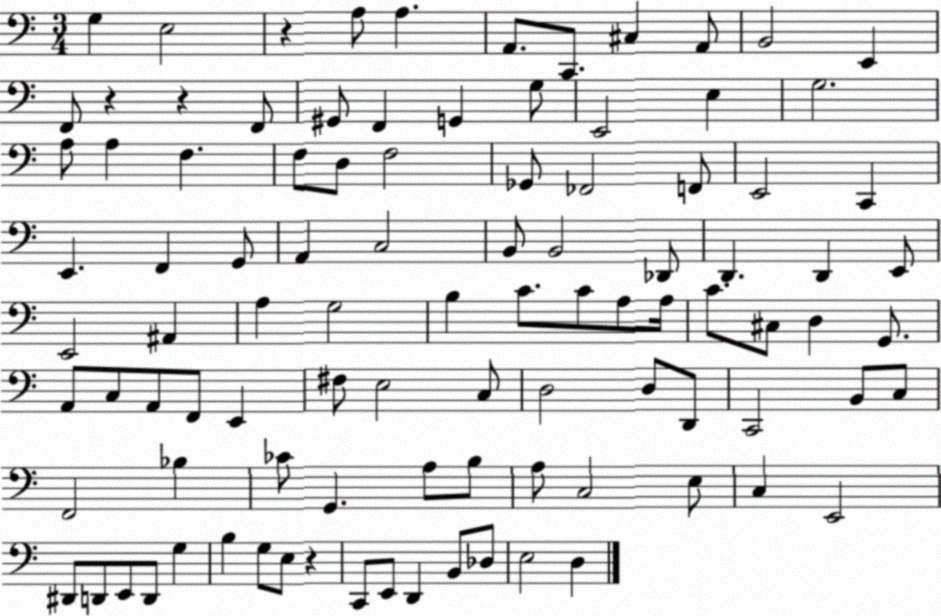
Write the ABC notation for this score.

X:1
T:
M:3/4
L:1/8
K:C clef=bass
G,2 E,4 | z2 A, A,3 | A,,3/2 C,,3/2 ^C,2 A,, | B,,4 E,,2 |
F,, z2 z2 F,, | ^G,, F,,2 =G,,2 =G, | E,,4 E,2 | G,6 |
A, A,2 F,3 | F, D, F,4 | _G,, _F,,4 =F,, | E,,4 C,,2 |
E,,3 F,,2 G,, | A,,2 C,4 | B,, B,,4 _D,, | D,,3 D,,2 E,, |
E,,4 ^A,,2 | A,2 G,4 | B,2 C3/2 C A, A,/2 | C3/2 ^C, D,2 G,,3/2 |
A,, C, A,, F,, E,,2 | ^F, E,4 C, | D,4 D, D,, | C,,4 B,, C, |
F,,4 _B,2 | _C G,,3 A, B, | A, C,4 E, | C,2 E,,4 |
^D,, =D,, E,, =D,, G,2 | B,2 G, E, z2 | C,, E,, D,,2 B,, _D, | E,4 D,2 |]